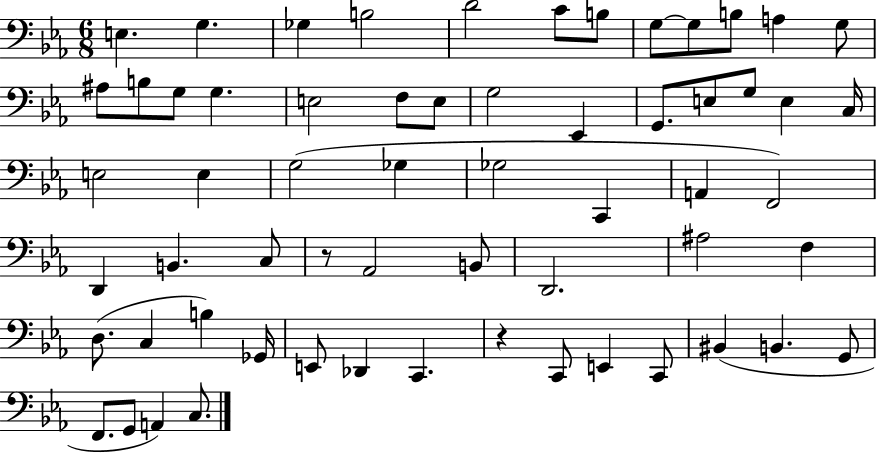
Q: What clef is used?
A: bass